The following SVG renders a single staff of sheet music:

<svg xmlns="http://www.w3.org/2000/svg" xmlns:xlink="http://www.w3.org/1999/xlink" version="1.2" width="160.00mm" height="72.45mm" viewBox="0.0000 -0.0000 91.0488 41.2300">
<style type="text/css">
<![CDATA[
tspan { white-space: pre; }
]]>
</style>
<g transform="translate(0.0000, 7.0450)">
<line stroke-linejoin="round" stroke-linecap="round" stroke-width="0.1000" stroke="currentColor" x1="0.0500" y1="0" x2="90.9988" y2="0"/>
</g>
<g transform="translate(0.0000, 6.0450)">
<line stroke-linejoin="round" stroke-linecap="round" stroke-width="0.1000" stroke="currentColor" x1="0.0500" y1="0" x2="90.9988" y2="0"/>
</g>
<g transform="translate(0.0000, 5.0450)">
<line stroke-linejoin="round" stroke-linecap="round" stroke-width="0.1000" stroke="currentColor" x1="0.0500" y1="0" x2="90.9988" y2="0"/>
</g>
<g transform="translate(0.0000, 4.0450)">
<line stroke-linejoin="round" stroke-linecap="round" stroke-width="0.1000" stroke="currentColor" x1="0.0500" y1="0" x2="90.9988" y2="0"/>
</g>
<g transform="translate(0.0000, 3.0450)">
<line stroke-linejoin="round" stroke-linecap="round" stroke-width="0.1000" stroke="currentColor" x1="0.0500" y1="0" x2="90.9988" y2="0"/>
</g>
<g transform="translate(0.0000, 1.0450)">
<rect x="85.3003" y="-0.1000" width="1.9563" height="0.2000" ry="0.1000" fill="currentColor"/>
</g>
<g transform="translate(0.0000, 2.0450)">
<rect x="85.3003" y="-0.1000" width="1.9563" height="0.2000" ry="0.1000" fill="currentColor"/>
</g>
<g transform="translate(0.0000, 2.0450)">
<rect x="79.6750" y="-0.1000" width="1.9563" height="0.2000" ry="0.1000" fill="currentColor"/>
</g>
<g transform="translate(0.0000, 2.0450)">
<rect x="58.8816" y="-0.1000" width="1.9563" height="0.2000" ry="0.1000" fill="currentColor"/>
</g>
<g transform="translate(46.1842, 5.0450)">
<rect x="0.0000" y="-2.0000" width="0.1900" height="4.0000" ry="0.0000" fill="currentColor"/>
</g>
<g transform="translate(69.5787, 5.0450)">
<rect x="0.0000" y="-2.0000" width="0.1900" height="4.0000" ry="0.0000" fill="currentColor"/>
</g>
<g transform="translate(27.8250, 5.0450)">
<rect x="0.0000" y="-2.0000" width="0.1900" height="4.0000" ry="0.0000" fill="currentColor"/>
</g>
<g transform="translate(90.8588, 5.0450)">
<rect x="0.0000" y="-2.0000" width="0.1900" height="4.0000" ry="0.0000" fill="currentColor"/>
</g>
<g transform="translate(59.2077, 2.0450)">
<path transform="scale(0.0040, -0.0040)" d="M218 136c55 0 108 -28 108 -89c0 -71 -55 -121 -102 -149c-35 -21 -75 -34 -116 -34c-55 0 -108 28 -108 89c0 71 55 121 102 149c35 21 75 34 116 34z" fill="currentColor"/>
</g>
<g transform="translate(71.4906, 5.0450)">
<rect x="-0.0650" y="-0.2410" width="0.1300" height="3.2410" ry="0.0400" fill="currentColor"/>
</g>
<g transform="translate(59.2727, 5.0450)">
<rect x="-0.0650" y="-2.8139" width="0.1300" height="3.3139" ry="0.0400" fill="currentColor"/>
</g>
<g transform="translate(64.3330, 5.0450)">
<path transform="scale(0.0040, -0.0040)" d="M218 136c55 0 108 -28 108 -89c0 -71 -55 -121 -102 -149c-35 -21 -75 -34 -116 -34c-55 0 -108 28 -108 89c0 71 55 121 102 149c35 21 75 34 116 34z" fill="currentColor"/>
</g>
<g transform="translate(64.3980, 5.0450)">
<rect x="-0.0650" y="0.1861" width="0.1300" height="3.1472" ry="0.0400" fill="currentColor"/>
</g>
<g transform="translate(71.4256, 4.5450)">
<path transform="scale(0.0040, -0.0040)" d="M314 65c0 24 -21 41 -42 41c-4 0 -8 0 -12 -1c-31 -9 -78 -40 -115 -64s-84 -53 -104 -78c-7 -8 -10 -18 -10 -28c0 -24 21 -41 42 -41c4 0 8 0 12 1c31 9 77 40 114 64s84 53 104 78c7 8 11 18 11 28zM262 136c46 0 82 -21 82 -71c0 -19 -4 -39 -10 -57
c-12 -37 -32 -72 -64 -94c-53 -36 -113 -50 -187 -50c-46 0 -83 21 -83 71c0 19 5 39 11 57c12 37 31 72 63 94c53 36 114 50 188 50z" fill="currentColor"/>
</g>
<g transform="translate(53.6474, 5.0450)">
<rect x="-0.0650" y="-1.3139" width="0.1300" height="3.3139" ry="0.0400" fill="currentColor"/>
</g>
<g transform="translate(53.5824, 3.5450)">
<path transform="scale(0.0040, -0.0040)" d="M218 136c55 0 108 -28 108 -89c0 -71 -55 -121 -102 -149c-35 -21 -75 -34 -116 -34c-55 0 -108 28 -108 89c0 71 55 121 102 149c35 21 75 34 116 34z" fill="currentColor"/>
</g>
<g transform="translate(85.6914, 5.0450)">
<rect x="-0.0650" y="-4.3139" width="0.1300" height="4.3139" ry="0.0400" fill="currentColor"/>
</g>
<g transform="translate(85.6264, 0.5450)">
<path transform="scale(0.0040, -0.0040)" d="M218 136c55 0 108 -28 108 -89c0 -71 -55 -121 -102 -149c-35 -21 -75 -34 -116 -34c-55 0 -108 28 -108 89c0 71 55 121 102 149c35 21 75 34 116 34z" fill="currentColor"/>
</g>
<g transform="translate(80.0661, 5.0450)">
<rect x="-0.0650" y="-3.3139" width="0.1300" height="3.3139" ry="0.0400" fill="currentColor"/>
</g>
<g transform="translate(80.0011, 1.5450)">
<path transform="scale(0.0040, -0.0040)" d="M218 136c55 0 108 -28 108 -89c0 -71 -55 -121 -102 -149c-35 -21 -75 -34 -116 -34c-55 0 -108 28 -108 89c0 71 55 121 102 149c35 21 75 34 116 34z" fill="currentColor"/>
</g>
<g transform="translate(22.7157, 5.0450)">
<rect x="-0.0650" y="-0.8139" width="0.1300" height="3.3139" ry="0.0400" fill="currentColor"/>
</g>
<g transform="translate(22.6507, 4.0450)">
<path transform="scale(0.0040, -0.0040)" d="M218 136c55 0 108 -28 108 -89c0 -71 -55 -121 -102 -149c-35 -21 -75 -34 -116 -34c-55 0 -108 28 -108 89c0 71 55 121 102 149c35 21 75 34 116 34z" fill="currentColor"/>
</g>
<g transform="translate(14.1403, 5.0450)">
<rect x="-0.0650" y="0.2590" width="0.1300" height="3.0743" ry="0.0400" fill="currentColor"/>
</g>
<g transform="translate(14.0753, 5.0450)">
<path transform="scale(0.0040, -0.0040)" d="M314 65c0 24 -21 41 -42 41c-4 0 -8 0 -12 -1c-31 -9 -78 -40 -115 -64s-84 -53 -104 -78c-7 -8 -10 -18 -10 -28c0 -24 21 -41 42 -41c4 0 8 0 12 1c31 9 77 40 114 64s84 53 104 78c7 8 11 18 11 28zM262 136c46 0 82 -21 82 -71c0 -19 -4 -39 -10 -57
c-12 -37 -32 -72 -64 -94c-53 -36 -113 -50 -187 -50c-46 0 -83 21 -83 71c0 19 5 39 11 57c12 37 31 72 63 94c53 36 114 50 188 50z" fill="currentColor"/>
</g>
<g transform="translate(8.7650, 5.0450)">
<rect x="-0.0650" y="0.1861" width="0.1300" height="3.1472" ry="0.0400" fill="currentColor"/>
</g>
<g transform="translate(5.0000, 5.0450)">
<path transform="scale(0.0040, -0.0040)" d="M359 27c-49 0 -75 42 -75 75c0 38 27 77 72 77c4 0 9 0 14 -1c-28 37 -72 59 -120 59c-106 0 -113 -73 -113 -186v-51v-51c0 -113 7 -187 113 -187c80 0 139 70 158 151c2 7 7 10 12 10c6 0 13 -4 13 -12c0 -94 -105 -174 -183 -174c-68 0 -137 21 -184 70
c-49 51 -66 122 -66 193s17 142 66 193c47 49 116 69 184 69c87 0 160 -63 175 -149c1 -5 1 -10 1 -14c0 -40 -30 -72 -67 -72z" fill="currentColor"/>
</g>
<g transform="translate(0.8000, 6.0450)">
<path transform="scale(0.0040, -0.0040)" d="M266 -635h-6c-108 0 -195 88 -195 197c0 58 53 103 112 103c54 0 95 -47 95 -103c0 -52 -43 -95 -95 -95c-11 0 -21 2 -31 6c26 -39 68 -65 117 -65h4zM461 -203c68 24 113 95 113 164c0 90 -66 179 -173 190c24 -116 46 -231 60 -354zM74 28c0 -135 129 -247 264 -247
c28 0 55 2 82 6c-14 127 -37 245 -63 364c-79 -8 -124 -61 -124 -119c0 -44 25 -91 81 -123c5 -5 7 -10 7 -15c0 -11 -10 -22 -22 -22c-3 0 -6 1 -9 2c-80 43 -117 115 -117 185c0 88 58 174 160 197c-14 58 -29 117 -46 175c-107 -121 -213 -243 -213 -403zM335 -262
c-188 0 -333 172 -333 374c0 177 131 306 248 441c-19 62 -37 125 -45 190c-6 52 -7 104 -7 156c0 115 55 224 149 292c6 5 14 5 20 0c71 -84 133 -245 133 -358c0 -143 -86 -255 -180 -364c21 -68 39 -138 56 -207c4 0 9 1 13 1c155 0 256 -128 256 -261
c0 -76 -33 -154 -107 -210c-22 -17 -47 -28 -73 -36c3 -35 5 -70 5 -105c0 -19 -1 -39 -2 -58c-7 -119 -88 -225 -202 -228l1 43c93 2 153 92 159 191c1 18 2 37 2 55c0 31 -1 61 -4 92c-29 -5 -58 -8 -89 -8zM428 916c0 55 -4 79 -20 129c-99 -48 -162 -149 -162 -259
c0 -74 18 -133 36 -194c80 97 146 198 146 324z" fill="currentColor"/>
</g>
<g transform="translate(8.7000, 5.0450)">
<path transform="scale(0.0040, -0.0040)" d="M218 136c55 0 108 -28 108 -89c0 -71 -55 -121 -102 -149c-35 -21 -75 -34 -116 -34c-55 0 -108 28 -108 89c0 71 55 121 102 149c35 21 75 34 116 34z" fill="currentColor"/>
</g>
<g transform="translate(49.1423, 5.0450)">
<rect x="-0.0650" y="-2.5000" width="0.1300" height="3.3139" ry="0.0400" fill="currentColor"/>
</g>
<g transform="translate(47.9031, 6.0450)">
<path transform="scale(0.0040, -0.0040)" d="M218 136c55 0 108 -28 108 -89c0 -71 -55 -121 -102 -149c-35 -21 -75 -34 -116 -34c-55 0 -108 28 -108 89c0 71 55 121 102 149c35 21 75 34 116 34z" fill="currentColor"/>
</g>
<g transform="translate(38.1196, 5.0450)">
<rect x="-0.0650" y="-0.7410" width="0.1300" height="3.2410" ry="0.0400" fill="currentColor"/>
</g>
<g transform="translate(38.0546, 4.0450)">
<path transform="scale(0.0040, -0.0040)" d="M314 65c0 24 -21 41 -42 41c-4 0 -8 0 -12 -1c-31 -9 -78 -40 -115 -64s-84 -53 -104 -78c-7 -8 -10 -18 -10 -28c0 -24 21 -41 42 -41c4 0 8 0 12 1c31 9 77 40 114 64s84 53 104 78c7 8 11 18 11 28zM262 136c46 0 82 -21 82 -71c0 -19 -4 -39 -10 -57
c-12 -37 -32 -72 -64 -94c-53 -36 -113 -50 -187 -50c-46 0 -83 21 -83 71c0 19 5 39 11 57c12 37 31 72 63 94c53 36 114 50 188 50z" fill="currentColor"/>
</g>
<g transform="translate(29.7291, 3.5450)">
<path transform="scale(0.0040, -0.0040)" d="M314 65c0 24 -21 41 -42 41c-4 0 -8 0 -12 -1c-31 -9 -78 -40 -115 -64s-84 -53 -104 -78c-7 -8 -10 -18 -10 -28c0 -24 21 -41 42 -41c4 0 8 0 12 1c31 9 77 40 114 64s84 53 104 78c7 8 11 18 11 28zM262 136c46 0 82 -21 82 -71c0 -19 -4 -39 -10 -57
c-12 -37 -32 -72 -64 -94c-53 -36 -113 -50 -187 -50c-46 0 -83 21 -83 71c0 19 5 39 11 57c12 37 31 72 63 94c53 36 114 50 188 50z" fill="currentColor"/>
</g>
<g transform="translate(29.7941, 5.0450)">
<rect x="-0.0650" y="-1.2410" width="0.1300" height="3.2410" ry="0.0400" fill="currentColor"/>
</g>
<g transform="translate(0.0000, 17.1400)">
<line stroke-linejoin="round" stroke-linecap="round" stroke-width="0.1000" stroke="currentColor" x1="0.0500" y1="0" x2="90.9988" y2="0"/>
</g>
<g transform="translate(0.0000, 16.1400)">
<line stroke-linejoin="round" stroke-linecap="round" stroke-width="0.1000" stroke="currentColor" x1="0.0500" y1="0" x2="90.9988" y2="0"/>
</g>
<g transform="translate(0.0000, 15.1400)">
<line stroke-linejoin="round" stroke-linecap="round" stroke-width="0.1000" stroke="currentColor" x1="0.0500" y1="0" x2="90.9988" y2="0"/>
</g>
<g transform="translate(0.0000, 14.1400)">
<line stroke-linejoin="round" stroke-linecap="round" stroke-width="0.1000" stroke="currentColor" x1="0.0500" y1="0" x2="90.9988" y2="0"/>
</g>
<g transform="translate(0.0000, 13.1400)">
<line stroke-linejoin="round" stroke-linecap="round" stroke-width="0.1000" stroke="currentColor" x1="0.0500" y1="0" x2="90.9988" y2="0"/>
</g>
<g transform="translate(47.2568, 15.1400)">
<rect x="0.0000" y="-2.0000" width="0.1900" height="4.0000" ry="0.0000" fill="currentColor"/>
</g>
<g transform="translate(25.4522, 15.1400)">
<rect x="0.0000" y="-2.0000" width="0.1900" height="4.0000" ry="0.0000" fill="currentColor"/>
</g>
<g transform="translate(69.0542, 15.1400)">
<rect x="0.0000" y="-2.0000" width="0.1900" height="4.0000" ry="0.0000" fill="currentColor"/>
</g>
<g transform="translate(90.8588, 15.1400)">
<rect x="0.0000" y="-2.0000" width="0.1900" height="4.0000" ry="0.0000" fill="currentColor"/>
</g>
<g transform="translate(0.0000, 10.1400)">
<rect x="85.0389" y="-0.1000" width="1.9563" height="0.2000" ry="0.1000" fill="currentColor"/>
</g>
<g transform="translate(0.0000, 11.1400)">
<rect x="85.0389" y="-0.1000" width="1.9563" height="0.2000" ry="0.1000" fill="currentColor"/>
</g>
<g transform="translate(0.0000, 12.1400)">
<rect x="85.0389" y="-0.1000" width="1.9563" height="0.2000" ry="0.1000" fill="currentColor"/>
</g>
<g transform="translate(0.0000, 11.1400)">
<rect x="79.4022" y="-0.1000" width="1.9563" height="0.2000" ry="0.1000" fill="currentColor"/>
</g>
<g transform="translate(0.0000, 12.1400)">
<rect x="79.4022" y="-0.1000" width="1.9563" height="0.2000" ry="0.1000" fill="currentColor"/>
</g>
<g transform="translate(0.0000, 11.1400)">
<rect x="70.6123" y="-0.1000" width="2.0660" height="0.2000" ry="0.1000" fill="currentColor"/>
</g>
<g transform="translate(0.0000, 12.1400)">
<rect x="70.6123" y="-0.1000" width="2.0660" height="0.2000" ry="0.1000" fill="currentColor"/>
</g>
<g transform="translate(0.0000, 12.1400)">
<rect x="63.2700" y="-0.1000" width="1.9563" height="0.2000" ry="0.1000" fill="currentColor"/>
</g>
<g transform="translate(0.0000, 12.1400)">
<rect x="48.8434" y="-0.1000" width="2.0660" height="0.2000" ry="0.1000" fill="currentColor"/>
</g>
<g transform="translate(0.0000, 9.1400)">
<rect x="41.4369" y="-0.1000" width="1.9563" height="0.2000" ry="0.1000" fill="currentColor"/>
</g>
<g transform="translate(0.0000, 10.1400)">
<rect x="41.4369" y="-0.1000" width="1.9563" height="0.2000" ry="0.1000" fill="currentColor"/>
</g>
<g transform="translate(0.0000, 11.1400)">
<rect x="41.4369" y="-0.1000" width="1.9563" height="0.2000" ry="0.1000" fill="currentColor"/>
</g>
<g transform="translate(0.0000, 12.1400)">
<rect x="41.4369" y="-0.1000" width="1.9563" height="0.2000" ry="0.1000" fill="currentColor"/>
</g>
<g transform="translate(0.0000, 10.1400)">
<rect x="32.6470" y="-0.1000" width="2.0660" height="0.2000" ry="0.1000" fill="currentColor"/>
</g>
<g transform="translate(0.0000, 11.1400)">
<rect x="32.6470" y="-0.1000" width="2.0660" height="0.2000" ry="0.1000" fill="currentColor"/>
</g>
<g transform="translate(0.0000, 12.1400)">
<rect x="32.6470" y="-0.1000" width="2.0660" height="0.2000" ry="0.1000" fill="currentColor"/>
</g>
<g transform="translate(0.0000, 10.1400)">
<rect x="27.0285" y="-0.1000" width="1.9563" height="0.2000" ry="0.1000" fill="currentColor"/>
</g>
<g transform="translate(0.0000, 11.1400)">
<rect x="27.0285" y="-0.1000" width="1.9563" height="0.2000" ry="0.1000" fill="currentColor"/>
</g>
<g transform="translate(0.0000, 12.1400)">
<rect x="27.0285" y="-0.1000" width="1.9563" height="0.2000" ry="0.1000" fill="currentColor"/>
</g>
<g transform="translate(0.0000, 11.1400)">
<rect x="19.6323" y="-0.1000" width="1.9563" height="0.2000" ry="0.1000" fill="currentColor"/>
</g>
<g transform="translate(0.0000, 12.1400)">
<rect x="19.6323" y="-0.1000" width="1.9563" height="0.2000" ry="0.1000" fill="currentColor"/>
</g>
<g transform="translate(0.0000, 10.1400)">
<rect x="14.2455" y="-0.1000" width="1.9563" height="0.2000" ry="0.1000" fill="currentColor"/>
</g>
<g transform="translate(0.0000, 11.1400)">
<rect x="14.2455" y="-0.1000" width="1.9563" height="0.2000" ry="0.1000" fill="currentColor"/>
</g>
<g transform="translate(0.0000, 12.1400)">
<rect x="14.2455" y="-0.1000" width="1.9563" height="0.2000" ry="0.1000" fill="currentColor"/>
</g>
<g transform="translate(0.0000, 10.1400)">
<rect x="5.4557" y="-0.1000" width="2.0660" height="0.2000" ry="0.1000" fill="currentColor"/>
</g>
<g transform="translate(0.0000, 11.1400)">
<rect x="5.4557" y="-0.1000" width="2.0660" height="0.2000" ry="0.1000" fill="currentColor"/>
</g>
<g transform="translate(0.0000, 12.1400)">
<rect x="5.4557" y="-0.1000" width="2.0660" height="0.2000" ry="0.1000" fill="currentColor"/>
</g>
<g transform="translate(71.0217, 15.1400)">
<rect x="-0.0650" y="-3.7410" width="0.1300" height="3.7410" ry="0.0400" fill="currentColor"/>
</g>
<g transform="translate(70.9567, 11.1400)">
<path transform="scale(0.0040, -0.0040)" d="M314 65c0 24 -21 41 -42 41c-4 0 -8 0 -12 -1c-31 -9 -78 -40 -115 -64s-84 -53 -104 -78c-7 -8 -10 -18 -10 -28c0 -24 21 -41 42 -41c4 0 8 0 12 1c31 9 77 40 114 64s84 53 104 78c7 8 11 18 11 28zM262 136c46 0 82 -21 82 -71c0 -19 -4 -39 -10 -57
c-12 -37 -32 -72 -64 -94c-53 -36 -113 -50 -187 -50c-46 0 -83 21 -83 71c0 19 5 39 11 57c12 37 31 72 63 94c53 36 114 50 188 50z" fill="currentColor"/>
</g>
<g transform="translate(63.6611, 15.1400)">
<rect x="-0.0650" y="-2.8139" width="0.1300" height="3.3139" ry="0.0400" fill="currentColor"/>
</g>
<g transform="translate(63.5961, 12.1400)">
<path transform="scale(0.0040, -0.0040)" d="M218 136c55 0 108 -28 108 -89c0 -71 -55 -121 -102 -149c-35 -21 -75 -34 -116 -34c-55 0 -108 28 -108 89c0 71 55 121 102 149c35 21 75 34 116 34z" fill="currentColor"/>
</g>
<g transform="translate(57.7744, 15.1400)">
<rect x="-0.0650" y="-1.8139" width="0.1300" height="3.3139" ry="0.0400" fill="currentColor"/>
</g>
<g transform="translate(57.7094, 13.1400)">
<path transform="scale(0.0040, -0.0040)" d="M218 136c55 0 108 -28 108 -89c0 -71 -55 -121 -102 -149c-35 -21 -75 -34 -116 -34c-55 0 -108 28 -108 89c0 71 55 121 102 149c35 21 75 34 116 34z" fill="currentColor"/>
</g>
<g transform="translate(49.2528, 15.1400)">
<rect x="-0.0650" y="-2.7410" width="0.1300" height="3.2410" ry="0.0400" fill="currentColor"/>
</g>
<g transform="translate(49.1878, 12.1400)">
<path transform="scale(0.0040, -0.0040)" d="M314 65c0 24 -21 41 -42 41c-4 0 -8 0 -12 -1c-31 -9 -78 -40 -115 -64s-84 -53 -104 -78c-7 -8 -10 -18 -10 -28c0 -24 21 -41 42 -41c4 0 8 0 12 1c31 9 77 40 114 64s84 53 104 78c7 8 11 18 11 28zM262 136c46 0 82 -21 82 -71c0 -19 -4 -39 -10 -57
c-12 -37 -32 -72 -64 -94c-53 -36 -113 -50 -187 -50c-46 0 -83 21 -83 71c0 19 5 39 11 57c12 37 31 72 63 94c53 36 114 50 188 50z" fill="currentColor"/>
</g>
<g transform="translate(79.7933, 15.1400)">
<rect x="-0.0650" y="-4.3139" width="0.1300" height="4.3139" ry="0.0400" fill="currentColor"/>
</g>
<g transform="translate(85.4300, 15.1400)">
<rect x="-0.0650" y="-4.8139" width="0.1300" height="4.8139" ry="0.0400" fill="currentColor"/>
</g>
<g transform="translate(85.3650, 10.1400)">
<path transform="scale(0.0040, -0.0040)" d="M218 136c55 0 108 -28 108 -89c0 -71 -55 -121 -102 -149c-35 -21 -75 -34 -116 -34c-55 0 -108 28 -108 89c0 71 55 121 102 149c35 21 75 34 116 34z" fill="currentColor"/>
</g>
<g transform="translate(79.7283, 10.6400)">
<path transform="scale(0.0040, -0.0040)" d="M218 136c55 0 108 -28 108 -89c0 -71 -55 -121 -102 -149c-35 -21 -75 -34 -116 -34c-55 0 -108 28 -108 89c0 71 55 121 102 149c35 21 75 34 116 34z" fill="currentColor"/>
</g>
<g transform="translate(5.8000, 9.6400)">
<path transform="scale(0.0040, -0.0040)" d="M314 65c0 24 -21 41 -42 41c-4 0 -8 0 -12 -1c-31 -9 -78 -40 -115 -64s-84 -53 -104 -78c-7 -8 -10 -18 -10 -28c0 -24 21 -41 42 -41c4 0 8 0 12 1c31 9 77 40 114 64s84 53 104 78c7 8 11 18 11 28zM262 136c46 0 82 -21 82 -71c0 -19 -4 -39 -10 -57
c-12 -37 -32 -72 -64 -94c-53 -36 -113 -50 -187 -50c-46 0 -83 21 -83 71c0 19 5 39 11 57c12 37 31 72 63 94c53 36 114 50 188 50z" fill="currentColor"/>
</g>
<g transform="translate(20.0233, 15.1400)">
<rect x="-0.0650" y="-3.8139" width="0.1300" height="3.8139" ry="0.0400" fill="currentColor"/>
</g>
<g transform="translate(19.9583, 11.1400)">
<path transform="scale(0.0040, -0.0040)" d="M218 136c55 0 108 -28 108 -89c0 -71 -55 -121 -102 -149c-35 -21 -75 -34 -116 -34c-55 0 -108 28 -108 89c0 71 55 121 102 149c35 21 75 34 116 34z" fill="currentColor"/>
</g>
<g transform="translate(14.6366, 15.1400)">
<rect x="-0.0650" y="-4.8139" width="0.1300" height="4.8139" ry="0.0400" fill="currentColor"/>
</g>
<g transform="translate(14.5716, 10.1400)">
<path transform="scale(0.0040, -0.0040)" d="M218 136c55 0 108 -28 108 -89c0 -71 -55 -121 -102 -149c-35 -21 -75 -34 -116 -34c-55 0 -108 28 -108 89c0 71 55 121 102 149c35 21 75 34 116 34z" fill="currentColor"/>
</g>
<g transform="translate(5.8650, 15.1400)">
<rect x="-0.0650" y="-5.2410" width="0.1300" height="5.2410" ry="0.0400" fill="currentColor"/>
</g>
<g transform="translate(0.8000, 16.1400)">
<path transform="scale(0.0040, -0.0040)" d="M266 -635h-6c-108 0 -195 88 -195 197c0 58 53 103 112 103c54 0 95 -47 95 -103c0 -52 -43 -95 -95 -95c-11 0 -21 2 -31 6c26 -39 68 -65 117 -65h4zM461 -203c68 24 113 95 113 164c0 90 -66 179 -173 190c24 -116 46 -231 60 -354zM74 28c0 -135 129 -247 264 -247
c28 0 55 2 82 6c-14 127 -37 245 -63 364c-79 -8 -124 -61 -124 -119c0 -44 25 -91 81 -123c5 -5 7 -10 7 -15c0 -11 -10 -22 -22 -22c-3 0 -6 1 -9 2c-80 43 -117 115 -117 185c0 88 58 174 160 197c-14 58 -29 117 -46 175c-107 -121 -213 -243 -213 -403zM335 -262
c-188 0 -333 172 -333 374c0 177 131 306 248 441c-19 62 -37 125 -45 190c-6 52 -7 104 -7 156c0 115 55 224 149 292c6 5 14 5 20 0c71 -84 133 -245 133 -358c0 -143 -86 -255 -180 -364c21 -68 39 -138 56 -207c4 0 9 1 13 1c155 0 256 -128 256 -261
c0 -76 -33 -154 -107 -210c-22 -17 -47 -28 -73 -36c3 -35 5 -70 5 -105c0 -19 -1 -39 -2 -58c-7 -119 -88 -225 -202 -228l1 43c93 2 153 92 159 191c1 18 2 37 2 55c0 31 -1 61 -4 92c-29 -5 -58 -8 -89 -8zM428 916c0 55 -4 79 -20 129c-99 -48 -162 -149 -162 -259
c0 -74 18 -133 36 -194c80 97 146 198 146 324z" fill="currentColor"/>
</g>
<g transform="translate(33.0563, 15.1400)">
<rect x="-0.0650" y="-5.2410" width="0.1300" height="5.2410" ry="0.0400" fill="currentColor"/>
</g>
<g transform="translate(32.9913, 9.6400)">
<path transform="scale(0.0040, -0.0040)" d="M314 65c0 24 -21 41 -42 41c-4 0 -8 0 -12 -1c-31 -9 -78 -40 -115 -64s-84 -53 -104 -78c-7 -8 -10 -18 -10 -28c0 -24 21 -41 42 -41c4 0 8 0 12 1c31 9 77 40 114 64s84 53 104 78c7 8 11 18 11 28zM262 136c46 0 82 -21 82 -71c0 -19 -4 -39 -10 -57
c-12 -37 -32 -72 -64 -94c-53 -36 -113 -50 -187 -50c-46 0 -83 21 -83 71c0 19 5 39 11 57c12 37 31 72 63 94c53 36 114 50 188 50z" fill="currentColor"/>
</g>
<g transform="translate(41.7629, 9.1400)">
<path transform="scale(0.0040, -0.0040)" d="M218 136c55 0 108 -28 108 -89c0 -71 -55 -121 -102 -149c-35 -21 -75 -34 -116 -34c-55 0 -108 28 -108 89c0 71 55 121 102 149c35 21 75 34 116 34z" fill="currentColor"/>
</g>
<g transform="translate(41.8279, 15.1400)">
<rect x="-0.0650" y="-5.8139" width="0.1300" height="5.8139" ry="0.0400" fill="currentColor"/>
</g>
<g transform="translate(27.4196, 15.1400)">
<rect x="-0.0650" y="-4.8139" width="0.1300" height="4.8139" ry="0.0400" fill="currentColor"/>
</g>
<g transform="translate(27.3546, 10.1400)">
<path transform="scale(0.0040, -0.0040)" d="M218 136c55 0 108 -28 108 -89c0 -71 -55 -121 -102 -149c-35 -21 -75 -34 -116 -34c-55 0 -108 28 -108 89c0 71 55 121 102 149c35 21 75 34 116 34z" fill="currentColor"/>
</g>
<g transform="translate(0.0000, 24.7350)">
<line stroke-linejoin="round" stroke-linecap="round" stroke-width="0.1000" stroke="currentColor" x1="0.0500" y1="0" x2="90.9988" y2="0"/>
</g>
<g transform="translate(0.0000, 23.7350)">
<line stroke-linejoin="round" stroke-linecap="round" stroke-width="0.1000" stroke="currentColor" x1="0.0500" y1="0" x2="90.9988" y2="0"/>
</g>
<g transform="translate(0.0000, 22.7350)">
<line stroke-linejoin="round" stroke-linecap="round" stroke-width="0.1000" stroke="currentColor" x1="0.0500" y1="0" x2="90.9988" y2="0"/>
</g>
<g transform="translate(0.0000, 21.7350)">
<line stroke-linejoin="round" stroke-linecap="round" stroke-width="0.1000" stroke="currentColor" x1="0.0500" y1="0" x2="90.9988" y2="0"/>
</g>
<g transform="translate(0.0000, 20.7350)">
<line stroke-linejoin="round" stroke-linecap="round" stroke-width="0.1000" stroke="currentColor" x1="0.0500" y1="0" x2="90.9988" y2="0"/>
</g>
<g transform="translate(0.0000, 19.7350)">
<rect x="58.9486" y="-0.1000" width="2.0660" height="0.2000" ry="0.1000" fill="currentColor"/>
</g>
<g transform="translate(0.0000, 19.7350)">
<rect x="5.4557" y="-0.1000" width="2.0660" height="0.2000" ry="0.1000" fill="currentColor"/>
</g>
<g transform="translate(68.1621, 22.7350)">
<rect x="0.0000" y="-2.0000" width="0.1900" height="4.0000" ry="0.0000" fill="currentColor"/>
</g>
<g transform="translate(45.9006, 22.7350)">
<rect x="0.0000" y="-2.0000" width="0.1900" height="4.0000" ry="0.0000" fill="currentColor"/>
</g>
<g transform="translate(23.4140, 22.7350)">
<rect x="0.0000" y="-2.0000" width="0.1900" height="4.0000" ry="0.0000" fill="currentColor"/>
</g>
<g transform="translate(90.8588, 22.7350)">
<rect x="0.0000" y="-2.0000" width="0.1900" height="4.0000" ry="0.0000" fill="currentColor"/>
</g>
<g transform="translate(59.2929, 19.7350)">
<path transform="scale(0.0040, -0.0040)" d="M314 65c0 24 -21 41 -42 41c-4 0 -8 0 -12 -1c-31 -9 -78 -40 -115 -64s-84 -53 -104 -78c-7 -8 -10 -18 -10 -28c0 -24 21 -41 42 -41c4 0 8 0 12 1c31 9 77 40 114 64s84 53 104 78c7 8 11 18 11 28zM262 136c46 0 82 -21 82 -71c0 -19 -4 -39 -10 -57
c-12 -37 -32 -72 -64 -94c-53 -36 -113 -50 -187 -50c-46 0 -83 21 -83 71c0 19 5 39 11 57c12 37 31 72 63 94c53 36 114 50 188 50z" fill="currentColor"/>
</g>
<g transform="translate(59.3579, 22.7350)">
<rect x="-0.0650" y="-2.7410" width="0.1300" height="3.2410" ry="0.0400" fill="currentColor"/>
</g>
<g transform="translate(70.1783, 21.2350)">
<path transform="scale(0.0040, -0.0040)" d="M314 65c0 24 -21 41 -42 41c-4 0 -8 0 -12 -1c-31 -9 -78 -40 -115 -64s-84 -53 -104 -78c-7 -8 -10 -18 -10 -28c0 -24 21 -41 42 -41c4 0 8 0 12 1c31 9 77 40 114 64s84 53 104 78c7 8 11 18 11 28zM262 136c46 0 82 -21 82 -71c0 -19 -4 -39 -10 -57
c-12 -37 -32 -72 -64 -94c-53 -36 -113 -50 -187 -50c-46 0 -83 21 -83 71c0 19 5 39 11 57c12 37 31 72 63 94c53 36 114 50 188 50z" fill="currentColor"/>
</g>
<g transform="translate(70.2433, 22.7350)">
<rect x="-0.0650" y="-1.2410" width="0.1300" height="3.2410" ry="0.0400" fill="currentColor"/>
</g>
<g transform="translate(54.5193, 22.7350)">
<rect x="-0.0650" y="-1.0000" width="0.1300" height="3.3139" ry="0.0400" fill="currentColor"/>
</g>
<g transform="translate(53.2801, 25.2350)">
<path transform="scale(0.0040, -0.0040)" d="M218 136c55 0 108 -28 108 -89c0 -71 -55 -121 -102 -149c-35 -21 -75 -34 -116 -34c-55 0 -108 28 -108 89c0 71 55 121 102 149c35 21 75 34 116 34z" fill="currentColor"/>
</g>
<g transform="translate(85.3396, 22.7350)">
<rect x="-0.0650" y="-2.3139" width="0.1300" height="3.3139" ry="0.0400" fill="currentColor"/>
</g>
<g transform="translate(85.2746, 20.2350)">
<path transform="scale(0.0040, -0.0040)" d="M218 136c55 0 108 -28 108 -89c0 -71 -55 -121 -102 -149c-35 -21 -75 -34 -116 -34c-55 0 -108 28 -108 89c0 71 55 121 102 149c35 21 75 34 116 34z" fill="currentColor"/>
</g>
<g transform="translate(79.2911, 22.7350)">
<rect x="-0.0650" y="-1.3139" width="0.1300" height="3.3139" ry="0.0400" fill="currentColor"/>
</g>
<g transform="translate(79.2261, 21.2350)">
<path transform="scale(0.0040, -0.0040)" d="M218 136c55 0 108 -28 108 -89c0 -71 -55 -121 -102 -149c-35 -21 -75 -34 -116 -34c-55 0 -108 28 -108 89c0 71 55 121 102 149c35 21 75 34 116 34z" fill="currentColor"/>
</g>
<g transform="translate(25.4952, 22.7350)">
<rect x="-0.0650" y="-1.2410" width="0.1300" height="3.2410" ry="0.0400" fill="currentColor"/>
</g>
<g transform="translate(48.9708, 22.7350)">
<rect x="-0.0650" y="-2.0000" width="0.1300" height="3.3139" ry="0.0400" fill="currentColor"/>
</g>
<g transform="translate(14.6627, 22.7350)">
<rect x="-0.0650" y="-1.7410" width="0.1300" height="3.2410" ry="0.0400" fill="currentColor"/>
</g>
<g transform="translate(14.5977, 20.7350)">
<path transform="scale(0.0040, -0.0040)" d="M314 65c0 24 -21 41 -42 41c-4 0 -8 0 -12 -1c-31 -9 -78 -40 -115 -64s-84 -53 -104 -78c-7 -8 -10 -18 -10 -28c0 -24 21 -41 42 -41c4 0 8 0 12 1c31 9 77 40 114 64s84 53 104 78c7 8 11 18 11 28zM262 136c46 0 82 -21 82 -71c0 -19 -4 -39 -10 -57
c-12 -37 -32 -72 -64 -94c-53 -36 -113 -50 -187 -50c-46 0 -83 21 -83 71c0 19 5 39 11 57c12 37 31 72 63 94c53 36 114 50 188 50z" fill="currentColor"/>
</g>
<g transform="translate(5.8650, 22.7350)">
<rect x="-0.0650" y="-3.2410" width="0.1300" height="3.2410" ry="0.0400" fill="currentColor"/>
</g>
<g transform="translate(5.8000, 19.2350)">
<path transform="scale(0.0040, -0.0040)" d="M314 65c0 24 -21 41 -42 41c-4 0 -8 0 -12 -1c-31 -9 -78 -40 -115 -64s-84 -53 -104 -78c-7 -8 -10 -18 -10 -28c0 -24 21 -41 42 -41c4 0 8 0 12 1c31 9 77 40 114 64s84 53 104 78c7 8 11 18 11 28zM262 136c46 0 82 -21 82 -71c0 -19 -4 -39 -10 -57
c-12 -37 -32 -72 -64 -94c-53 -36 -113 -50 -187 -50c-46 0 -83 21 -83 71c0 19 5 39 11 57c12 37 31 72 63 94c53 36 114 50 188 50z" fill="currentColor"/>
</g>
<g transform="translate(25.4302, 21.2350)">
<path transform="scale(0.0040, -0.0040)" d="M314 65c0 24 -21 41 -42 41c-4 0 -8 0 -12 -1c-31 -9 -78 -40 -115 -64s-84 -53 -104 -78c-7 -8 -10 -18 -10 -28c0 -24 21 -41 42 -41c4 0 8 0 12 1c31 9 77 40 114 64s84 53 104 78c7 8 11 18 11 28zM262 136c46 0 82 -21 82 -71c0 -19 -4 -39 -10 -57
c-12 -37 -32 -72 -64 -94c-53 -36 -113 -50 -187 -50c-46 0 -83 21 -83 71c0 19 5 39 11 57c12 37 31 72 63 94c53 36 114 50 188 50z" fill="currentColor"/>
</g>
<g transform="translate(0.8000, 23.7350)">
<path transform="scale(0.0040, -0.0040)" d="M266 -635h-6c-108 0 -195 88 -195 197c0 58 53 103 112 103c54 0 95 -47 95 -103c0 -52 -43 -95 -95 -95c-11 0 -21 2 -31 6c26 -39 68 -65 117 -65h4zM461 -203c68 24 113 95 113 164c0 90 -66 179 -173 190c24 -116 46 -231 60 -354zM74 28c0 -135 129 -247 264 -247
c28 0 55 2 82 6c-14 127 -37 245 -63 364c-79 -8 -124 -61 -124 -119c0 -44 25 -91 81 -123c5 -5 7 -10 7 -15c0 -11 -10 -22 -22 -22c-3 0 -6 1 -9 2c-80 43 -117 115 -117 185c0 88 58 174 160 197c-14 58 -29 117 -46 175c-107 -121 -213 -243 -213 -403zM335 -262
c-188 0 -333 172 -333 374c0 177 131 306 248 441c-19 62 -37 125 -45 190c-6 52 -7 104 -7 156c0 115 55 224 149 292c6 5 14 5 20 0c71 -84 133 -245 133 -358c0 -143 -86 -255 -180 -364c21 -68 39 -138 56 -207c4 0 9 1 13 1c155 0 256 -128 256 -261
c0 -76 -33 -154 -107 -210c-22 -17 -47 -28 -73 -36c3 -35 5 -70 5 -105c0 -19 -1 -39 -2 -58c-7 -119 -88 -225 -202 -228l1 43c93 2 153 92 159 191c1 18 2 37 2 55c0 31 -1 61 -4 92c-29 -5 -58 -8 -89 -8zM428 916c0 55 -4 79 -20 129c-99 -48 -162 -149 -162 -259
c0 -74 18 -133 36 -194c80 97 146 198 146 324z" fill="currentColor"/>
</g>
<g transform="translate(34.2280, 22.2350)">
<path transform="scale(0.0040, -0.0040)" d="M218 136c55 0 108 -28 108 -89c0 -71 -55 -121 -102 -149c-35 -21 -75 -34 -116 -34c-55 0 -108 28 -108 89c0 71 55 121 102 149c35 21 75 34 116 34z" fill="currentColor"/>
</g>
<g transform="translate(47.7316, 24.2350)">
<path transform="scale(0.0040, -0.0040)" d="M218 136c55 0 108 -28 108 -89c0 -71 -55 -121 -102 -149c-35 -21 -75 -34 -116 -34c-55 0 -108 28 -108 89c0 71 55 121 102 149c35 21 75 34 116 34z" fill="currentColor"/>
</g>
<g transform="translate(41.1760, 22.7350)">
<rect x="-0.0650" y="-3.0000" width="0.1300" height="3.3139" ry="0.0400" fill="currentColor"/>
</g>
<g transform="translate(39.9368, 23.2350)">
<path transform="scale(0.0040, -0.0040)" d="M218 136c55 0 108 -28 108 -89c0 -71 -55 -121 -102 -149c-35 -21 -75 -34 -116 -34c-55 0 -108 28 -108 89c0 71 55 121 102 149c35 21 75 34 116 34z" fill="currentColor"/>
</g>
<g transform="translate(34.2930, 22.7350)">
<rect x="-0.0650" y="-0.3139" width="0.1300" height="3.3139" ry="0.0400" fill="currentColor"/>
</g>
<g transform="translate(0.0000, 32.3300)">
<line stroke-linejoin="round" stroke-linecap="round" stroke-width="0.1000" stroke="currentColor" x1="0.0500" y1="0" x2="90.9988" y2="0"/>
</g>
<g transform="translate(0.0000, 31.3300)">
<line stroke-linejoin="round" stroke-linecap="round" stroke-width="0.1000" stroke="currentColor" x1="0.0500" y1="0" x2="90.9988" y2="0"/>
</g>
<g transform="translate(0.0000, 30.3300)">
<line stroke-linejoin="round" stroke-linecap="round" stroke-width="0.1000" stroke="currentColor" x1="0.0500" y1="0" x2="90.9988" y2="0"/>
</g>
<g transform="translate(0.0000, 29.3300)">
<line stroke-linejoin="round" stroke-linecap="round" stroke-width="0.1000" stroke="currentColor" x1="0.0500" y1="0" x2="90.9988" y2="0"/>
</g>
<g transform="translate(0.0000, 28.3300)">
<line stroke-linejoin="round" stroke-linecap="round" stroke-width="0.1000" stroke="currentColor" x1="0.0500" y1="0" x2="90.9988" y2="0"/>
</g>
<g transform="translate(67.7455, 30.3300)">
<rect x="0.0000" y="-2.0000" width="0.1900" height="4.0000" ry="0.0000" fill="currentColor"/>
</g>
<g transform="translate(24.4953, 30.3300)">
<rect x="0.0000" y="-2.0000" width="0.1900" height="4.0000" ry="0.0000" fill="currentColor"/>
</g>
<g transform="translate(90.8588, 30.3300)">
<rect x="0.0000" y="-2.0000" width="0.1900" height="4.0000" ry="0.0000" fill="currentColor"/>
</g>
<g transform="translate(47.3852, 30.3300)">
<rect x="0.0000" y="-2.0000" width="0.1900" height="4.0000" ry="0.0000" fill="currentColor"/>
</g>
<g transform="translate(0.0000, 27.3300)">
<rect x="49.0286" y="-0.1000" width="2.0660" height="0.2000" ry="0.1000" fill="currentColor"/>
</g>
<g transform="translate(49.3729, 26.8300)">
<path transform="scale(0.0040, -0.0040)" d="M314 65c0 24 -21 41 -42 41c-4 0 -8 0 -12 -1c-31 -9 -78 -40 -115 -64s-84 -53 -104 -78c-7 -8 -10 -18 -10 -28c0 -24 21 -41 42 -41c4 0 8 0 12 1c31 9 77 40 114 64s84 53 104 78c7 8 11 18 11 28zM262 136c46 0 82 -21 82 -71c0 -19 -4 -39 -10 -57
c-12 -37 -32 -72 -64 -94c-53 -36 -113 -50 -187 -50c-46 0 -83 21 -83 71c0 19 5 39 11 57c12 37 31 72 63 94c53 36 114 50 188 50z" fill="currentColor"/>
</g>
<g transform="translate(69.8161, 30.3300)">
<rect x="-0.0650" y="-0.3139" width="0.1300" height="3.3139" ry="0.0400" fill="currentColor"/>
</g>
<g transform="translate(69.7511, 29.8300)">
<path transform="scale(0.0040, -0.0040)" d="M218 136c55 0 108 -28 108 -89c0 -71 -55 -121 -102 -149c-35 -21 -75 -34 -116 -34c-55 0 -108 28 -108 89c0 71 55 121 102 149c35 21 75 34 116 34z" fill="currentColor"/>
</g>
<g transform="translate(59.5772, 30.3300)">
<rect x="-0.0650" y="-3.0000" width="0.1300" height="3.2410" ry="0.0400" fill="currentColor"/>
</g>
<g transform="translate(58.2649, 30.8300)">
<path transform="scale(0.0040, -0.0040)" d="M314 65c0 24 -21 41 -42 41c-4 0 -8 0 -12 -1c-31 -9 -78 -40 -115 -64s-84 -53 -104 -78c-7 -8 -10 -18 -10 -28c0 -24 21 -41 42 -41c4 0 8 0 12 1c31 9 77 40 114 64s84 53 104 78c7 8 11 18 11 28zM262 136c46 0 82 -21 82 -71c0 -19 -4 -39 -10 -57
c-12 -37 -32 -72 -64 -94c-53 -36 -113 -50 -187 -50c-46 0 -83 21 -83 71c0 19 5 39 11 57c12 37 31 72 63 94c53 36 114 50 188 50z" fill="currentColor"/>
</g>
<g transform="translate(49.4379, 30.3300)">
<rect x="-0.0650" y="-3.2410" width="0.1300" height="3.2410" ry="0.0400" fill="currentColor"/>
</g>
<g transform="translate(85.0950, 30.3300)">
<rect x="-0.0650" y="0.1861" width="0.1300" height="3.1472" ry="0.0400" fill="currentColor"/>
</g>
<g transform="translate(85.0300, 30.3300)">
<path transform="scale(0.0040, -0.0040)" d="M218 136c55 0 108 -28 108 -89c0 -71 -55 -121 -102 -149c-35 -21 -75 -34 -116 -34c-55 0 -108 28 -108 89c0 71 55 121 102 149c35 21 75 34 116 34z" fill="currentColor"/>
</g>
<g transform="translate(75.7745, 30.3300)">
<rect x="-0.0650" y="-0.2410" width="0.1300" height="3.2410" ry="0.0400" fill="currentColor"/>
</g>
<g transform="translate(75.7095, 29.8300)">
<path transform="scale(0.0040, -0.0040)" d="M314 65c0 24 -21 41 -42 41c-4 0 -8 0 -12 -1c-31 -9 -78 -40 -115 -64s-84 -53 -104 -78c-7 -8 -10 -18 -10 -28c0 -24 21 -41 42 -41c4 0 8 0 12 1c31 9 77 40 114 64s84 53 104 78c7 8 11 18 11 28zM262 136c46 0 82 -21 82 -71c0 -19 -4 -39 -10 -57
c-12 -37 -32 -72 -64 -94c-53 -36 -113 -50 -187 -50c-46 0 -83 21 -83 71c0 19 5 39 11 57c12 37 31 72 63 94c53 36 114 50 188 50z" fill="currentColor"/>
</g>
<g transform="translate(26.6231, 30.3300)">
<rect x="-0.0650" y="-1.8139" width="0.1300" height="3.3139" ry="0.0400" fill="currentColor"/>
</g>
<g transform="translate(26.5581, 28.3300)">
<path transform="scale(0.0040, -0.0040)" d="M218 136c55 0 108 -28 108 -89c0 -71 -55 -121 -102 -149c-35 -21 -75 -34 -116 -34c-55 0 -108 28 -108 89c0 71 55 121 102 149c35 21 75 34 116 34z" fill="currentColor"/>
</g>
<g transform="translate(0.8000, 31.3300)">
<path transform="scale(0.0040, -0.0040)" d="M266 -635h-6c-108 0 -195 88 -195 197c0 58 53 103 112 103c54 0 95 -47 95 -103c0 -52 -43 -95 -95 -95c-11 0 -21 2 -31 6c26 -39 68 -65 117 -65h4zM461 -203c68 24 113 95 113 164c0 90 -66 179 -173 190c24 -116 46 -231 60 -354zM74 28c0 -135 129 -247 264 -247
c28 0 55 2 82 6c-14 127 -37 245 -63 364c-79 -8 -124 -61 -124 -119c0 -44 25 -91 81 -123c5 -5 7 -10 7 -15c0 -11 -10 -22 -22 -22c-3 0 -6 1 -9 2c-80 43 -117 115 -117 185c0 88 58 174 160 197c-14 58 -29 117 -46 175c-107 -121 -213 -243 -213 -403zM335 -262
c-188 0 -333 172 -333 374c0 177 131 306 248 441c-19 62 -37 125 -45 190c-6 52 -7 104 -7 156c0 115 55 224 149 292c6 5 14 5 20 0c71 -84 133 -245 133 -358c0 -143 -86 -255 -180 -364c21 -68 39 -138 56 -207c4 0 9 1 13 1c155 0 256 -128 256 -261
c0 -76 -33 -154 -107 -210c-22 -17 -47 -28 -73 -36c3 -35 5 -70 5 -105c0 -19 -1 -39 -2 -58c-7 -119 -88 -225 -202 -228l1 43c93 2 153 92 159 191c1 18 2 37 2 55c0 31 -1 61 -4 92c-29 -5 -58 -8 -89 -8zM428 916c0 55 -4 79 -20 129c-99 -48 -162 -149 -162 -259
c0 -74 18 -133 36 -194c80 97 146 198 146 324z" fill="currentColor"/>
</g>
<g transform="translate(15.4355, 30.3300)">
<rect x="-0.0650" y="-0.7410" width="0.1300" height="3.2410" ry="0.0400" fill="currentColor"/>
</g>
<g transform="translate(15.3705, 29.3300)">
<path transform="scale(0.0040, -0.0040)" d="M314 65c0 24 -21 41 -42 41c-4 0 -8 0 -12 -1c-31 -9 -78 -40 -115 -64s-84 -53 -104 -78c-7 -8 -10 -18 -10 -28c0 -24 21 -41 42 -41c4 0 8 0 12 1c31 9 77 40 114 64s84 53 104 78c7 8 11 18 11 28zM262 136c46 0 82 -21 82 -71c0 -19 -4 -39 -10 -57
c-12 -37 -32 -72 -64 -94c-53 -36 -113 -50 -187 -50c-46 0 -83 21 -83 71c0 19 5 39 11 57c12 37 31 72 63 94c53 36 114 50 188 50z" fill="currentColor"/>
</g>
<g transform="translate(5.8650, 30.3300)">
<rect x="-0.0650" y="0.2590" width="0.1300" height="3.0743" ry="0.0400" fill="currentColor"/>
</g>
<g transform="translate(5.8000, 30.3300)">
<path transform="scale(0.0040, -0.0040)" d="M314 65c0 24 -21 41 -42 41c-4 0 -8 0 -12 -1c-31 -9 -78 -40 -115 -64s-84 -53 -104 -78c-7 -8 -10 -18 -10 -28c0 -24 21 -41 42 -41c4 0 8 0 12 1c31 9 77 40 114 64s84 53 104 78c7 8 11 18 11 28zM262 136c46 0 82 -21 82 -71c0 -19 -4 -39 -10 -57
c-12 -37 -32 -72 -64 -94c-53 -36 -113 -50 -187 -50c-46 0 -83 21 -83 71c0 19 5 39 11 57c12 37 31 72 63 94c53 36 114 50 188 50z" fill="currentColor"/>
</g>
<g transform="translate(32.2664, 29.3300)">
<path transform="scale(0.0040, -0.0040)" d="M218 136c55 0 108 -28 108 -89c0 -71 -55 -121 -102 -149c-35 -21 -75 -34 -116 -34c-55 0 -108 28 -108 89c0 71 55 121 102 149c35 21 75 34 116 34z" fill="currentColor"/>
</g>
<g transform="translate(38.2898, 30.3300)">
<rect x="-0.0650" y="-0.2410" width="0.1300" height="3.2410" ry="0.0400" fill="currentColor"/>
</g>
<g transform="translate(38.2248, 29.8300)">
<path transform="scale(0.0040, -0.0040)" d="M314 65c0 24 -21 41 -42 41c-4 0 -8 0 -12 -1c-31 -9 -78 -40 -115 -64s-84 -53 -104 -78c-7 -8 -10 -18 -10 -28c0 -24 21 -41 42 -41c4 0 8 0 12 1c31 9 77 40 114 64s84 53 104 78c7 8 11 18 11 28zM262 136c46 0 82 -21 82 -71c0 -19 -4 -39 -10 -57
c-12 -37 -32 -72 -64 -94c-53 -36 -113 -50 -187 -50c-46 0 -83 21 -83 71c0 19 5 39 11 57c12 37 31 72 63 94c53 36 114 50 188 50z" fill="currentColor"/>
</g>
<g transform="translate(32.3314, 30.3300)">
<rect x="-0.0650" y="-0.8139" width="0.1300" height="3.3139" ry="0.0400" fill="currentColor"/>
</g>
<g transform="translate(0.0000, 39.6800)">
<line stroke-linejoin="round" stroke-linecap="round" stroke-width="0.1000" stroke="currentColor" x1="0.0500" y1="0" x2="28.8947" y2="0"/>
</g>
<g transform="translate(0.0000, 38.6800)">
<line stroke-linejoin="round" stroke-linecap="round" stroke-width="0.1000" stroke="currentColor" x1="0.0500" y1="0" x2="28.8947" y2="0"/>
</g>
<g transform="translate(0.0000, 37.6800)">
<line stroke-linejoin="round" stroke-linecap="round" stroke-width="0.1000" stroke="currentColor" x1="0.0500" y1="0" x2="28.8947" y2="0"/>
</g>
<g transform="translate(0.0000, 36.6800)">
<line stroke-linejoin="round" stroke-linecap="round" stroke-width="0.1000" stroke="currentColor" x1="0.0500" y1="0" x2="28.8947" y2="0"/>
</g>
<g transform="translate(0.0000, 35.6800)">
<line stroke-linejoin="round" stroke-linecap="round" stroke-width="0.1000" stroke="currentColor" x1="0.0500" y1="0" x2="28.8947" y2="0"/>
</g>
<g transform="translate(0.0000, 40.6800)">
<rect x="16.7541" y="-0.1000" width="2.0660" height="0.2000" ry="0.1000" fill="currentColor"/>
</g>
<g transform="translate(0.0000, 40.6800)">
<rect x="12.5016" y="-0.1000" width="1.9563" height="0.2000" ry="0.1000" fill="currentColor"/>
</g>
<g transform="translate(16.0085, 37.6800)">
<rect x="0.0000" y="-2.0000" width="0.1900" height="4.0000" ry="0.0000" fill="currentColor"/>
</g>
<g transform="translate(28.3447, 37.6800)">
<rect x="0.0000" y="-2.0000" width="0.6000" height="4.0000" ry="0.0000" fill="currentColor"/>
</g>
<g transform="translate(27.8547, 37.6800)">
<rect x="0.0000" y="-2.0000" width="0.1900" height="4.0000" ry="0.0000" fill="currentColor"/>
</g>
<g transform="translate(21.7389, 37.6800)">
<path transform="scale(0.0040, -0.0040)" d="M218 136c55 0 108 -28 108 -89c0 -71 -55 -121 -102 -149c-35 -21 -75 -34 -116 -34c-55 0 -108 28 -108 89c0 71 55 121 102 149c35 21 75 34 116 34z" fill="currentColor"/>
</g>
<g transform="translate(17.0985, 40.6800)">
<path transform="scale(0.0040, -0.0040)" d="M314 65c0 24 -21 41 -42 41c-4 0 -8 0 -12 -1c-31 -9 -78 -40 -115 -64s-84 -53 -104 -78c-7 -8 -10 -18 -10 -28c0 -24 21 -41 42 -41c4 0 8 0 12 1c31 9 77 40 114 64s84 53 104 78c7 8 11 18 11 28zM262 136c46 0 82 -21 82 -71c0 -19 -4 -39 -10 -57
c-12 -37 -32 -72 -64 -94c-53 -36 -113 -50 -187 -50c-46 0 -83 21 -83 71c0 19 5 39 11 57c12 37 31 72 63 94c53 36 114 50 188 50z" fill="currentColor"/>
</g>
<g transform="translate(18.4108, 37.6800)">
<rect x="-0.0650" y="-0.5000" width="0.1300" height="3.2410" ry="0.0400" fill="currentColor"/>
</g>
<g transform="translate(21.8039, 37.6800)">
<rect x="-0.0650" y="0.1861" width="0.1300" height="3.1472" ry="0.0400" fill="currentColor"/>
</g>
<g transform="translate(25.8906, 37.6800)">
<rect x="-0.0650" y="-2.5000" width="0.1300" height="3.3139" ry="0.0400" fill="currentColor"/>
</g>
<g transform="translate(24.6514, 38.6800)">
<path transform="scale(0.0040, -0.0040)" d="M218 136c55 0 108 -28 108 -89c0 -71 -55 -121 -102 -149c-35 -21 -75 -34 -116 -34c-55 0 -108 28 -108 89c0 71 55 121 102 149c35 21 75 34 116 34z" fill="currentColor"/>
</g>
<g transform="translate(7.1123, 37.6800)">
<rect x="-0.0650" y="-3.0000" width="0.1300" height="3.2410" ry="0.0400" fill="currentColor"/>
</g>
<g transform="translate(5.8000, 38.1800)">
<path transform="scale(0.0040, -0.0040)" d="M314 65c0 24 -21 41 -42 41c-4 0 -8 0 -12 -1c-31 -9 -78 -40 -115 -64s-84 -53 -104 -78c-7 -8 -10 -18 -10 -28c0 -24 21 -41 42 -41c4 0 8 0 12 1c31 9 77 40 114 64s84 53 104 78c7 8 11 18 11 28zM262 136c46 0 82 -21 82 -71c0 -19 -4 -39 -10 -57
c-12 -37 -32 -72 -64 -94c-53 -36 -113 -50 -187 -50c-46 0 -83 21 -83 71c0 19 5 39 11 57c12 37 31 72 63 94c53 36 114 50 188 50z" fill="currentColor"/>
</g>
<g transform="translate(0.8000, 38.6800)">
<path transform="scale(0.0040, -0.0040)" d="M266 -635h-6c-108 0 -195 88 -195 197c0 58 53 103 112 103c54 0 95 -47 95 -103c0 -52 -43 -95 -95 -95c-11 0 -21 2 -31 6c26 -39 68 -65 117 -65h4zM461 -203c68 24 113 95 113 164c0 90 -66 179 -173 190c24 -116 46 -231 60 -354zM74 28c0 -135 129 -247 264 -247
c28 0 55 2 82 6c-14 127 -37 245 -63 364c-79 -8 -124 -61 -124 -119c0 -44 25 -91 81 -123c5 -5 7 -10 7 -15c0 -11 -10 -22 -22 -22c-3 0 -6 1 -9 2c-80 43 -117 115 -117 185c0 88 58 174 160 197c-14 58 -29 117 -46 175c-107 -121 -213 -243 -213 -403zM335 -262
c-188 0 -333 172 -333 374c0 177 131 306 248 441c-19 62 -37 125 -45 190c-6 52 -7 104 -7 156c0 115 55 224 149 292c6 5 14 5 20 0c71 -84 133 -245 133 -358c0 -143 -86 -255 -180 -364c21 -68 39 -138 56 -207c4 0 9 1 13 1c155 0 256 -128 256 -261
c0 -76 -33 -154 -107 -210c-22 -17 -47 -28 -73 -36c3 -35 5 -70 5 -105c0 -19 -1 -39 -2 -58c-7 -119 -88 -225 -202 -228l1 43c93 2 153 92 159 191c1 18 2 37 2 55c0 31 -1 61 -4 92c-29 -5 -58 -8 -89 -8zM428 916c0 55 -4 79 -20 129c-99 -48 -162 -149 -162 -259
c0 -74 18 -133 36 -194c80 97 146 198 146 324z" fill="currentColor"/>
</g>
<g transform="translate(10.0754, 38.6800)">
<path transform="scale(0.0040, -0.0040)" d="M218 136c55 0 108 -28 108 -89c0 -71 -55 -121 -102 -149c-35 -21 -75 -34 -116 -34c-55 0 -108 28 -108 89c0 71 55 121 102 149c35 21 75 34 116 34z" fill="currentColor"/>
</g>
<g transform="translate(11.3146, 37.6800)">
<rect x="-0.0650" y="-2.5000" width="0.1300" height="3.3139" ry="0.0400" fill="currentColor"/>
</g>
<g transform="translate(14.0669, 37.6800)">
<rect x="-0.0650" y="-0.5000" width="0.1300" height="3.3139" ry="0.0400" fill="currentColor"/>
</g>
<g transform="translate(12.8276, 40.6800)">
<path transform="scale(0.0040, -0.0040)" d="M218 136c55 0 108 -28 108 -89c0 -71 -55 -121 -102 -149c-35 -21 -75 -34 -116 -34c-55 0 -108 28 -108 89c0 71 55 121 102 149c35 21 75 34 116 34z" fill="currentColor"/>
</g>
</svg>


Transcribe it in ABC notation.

X:1
T:
M:C
L:1/8
K:C
B2 B4 d2 | e4 d4 | G2 e2 a2 B2 | c4 b2 d'2 |
f'4 e'2 c'2 | e'2 f'4 g'2 | a4 f2 a2 | c'4 d'2 e'2 |
b4 f4 | e4 c2 A2 | F2 D2 a4 | e4 e2 g2 |
B4 d4 | f2 d2 c4 | b4 A4 | c2 c4 B2 |
A4 G2 C2 | C4 B2 G2 |]